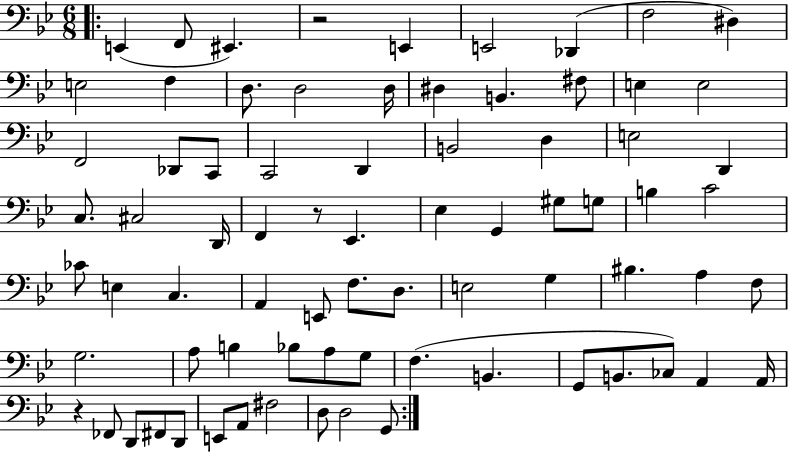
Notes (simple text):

E2/q F2/e E#2/q. R/h E2/q E2/h Db2/q F3/h D#3/q E3/h F3/q D3/e. D3/h D3/s D#3/q B2/q. F#3/e E3/q E3/h F2/h Db2/e C2/e C2/h D2/q B2/h D3/q E3/h D2/q C3/e. C#3/h D2/s F2/q R/e Eb2/q. Eb3/q G2/q G#3/e G3/e B3/q C4/h Cb4/e E3/q C3/q. A2/q E2/e F3/e. D3/e. E3/h G3/q B#3/q. A3/q F3/e G3/h. A3/e B3/q Bb3/e A3/e G3/e F3/q. B2/q. G2/e B2/e. Cb3/e A2/q A2/s R/q Fb2/e D2/e F#2/e D2/e E2/e A2/e F#3/h D3/e D3/h G2/e